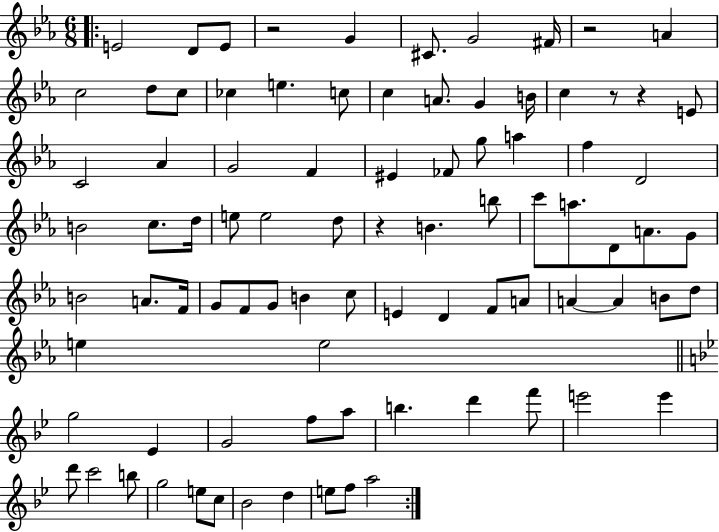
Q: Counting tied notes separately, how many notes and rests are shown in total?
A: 87